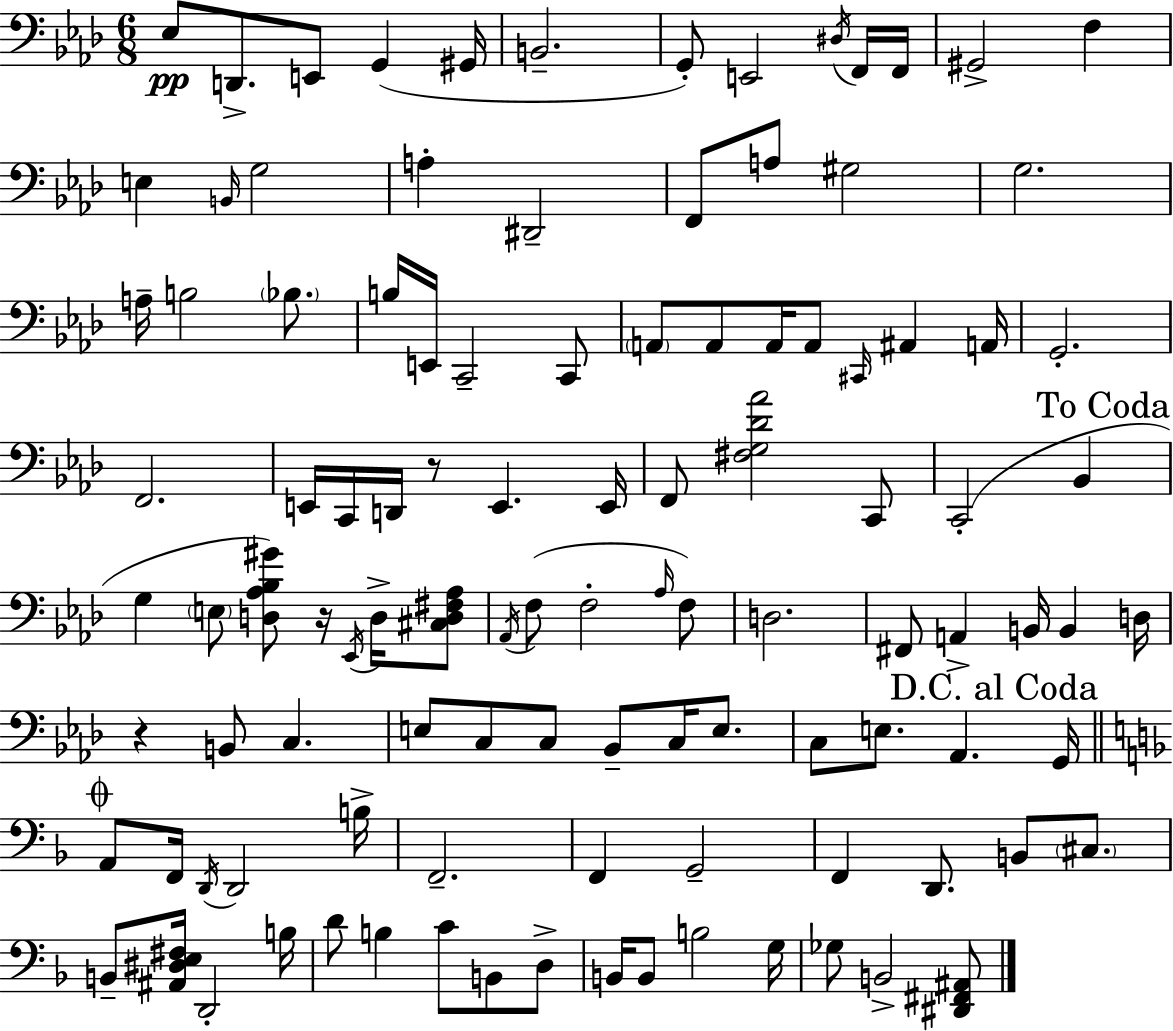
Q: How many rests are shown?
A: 3